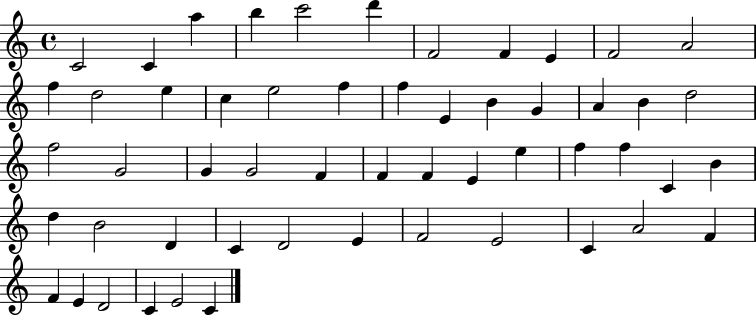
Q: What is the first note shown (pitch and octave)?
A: C4